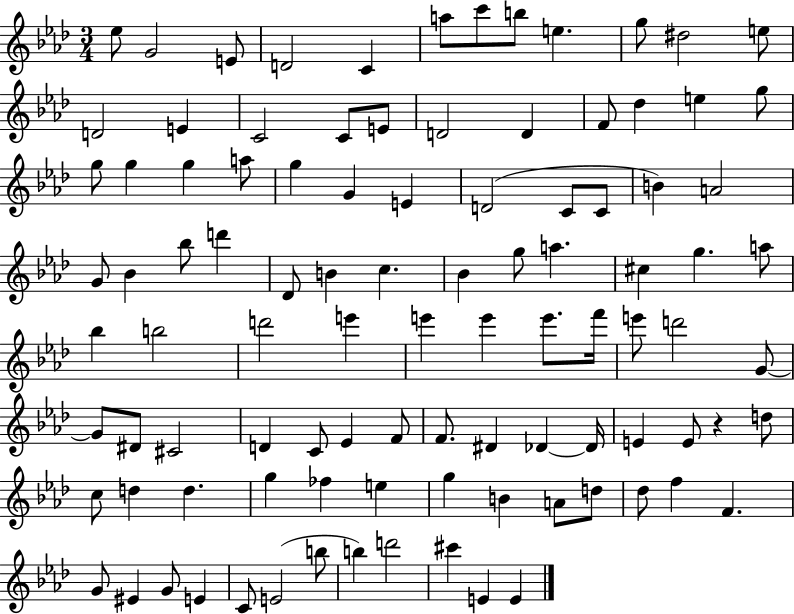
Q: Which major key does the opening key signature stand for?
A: Ab major